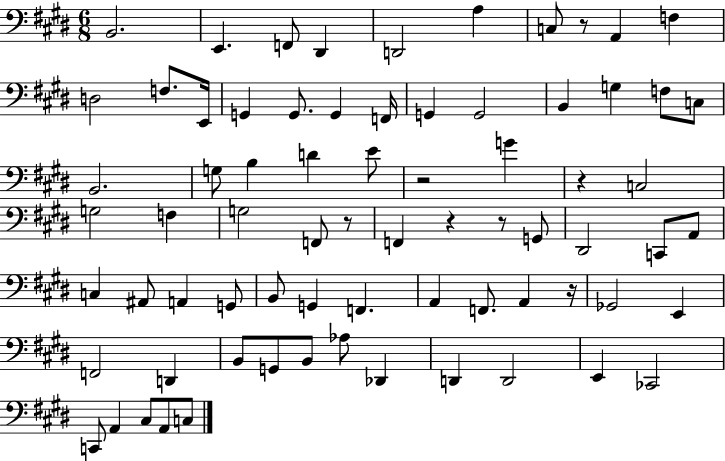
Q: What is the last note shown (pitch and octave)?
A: C3